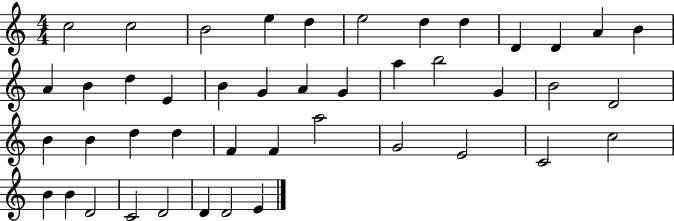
{
  \clef treble
  \numericTimeSignature
  \time 4/4
  \key c \major
  c''2 c''2 | b'2 e''4 d''4 | e''2 d''4 d''4 | d'4 d'4 a'4 b'4 | \break a'4 b'4 d''4 e'4 | b'4 g'4 a'4 g'4 | a''4 b''2 g'4 | b'2 d'2 | \break b'4 b'4 d''4 d''4 | f'4 f'4 a''2 | g'2 e'2 | c'2 c''2 | \break b'4 b'4 d'2 | c'2 d'2 | d'4 d'2 e'4 | \bar "|."
}